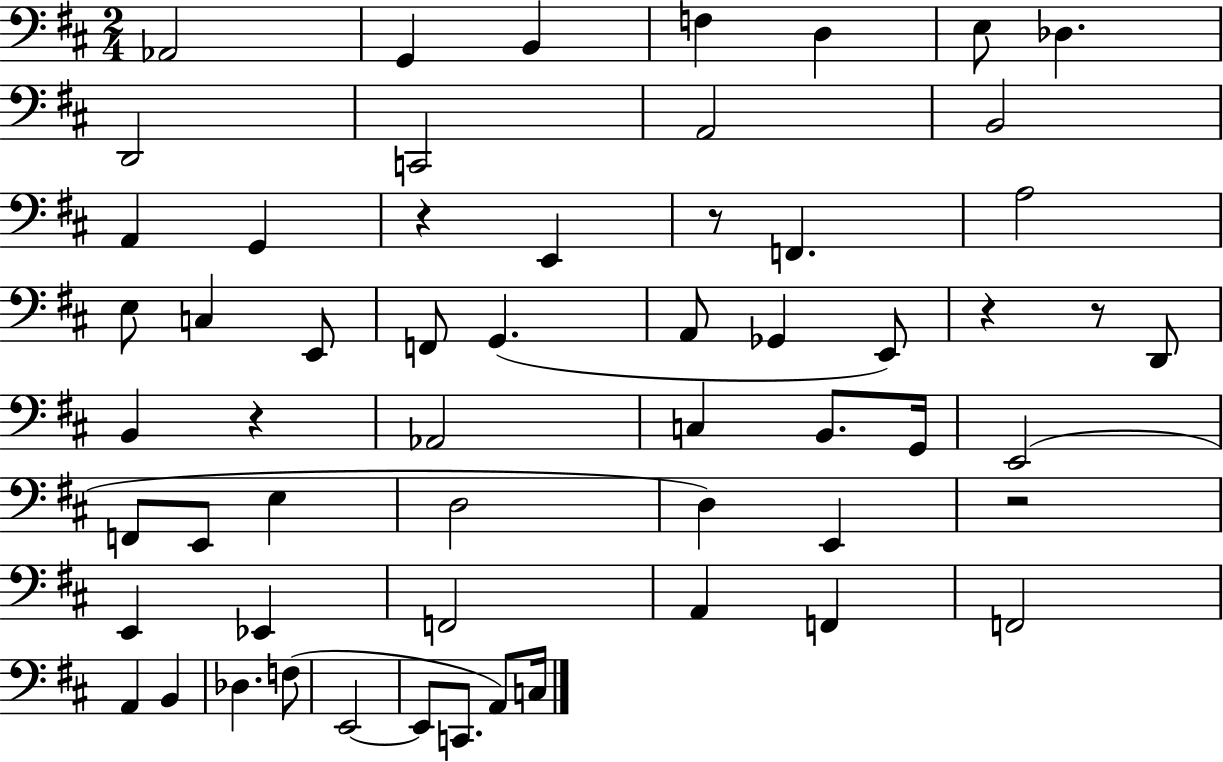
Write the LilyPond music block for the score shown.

{
  \clef bass
  \numericTimeSignature
  \time 2/4
  \key d \major
  aes,2 | g,4 b,4 | f4 d4 | e8 des4. | \break d,2 | c,2 | a,2 | b,2 | \break a,4 g,4 | r4 e,4 | r8 f,4. | a2 | \break e8 c4 e,8 | f,8 g,4.( | a,8 ges,4 e,8) | r4 r8 d,8 | \break b,4 r4 | aes,2 | c4 b,8. g,16 | e,2( | \break f,8 e,8 e4 | d2 | d4) e,4 | r2 | \break e,4 ees,4 | f,2 | a,4 f,4 | f,2 | \break a,4 b,4 | des4. f8( | e,2~ | e,8 c,8. a,8) c16 | \break \bar "|."
}